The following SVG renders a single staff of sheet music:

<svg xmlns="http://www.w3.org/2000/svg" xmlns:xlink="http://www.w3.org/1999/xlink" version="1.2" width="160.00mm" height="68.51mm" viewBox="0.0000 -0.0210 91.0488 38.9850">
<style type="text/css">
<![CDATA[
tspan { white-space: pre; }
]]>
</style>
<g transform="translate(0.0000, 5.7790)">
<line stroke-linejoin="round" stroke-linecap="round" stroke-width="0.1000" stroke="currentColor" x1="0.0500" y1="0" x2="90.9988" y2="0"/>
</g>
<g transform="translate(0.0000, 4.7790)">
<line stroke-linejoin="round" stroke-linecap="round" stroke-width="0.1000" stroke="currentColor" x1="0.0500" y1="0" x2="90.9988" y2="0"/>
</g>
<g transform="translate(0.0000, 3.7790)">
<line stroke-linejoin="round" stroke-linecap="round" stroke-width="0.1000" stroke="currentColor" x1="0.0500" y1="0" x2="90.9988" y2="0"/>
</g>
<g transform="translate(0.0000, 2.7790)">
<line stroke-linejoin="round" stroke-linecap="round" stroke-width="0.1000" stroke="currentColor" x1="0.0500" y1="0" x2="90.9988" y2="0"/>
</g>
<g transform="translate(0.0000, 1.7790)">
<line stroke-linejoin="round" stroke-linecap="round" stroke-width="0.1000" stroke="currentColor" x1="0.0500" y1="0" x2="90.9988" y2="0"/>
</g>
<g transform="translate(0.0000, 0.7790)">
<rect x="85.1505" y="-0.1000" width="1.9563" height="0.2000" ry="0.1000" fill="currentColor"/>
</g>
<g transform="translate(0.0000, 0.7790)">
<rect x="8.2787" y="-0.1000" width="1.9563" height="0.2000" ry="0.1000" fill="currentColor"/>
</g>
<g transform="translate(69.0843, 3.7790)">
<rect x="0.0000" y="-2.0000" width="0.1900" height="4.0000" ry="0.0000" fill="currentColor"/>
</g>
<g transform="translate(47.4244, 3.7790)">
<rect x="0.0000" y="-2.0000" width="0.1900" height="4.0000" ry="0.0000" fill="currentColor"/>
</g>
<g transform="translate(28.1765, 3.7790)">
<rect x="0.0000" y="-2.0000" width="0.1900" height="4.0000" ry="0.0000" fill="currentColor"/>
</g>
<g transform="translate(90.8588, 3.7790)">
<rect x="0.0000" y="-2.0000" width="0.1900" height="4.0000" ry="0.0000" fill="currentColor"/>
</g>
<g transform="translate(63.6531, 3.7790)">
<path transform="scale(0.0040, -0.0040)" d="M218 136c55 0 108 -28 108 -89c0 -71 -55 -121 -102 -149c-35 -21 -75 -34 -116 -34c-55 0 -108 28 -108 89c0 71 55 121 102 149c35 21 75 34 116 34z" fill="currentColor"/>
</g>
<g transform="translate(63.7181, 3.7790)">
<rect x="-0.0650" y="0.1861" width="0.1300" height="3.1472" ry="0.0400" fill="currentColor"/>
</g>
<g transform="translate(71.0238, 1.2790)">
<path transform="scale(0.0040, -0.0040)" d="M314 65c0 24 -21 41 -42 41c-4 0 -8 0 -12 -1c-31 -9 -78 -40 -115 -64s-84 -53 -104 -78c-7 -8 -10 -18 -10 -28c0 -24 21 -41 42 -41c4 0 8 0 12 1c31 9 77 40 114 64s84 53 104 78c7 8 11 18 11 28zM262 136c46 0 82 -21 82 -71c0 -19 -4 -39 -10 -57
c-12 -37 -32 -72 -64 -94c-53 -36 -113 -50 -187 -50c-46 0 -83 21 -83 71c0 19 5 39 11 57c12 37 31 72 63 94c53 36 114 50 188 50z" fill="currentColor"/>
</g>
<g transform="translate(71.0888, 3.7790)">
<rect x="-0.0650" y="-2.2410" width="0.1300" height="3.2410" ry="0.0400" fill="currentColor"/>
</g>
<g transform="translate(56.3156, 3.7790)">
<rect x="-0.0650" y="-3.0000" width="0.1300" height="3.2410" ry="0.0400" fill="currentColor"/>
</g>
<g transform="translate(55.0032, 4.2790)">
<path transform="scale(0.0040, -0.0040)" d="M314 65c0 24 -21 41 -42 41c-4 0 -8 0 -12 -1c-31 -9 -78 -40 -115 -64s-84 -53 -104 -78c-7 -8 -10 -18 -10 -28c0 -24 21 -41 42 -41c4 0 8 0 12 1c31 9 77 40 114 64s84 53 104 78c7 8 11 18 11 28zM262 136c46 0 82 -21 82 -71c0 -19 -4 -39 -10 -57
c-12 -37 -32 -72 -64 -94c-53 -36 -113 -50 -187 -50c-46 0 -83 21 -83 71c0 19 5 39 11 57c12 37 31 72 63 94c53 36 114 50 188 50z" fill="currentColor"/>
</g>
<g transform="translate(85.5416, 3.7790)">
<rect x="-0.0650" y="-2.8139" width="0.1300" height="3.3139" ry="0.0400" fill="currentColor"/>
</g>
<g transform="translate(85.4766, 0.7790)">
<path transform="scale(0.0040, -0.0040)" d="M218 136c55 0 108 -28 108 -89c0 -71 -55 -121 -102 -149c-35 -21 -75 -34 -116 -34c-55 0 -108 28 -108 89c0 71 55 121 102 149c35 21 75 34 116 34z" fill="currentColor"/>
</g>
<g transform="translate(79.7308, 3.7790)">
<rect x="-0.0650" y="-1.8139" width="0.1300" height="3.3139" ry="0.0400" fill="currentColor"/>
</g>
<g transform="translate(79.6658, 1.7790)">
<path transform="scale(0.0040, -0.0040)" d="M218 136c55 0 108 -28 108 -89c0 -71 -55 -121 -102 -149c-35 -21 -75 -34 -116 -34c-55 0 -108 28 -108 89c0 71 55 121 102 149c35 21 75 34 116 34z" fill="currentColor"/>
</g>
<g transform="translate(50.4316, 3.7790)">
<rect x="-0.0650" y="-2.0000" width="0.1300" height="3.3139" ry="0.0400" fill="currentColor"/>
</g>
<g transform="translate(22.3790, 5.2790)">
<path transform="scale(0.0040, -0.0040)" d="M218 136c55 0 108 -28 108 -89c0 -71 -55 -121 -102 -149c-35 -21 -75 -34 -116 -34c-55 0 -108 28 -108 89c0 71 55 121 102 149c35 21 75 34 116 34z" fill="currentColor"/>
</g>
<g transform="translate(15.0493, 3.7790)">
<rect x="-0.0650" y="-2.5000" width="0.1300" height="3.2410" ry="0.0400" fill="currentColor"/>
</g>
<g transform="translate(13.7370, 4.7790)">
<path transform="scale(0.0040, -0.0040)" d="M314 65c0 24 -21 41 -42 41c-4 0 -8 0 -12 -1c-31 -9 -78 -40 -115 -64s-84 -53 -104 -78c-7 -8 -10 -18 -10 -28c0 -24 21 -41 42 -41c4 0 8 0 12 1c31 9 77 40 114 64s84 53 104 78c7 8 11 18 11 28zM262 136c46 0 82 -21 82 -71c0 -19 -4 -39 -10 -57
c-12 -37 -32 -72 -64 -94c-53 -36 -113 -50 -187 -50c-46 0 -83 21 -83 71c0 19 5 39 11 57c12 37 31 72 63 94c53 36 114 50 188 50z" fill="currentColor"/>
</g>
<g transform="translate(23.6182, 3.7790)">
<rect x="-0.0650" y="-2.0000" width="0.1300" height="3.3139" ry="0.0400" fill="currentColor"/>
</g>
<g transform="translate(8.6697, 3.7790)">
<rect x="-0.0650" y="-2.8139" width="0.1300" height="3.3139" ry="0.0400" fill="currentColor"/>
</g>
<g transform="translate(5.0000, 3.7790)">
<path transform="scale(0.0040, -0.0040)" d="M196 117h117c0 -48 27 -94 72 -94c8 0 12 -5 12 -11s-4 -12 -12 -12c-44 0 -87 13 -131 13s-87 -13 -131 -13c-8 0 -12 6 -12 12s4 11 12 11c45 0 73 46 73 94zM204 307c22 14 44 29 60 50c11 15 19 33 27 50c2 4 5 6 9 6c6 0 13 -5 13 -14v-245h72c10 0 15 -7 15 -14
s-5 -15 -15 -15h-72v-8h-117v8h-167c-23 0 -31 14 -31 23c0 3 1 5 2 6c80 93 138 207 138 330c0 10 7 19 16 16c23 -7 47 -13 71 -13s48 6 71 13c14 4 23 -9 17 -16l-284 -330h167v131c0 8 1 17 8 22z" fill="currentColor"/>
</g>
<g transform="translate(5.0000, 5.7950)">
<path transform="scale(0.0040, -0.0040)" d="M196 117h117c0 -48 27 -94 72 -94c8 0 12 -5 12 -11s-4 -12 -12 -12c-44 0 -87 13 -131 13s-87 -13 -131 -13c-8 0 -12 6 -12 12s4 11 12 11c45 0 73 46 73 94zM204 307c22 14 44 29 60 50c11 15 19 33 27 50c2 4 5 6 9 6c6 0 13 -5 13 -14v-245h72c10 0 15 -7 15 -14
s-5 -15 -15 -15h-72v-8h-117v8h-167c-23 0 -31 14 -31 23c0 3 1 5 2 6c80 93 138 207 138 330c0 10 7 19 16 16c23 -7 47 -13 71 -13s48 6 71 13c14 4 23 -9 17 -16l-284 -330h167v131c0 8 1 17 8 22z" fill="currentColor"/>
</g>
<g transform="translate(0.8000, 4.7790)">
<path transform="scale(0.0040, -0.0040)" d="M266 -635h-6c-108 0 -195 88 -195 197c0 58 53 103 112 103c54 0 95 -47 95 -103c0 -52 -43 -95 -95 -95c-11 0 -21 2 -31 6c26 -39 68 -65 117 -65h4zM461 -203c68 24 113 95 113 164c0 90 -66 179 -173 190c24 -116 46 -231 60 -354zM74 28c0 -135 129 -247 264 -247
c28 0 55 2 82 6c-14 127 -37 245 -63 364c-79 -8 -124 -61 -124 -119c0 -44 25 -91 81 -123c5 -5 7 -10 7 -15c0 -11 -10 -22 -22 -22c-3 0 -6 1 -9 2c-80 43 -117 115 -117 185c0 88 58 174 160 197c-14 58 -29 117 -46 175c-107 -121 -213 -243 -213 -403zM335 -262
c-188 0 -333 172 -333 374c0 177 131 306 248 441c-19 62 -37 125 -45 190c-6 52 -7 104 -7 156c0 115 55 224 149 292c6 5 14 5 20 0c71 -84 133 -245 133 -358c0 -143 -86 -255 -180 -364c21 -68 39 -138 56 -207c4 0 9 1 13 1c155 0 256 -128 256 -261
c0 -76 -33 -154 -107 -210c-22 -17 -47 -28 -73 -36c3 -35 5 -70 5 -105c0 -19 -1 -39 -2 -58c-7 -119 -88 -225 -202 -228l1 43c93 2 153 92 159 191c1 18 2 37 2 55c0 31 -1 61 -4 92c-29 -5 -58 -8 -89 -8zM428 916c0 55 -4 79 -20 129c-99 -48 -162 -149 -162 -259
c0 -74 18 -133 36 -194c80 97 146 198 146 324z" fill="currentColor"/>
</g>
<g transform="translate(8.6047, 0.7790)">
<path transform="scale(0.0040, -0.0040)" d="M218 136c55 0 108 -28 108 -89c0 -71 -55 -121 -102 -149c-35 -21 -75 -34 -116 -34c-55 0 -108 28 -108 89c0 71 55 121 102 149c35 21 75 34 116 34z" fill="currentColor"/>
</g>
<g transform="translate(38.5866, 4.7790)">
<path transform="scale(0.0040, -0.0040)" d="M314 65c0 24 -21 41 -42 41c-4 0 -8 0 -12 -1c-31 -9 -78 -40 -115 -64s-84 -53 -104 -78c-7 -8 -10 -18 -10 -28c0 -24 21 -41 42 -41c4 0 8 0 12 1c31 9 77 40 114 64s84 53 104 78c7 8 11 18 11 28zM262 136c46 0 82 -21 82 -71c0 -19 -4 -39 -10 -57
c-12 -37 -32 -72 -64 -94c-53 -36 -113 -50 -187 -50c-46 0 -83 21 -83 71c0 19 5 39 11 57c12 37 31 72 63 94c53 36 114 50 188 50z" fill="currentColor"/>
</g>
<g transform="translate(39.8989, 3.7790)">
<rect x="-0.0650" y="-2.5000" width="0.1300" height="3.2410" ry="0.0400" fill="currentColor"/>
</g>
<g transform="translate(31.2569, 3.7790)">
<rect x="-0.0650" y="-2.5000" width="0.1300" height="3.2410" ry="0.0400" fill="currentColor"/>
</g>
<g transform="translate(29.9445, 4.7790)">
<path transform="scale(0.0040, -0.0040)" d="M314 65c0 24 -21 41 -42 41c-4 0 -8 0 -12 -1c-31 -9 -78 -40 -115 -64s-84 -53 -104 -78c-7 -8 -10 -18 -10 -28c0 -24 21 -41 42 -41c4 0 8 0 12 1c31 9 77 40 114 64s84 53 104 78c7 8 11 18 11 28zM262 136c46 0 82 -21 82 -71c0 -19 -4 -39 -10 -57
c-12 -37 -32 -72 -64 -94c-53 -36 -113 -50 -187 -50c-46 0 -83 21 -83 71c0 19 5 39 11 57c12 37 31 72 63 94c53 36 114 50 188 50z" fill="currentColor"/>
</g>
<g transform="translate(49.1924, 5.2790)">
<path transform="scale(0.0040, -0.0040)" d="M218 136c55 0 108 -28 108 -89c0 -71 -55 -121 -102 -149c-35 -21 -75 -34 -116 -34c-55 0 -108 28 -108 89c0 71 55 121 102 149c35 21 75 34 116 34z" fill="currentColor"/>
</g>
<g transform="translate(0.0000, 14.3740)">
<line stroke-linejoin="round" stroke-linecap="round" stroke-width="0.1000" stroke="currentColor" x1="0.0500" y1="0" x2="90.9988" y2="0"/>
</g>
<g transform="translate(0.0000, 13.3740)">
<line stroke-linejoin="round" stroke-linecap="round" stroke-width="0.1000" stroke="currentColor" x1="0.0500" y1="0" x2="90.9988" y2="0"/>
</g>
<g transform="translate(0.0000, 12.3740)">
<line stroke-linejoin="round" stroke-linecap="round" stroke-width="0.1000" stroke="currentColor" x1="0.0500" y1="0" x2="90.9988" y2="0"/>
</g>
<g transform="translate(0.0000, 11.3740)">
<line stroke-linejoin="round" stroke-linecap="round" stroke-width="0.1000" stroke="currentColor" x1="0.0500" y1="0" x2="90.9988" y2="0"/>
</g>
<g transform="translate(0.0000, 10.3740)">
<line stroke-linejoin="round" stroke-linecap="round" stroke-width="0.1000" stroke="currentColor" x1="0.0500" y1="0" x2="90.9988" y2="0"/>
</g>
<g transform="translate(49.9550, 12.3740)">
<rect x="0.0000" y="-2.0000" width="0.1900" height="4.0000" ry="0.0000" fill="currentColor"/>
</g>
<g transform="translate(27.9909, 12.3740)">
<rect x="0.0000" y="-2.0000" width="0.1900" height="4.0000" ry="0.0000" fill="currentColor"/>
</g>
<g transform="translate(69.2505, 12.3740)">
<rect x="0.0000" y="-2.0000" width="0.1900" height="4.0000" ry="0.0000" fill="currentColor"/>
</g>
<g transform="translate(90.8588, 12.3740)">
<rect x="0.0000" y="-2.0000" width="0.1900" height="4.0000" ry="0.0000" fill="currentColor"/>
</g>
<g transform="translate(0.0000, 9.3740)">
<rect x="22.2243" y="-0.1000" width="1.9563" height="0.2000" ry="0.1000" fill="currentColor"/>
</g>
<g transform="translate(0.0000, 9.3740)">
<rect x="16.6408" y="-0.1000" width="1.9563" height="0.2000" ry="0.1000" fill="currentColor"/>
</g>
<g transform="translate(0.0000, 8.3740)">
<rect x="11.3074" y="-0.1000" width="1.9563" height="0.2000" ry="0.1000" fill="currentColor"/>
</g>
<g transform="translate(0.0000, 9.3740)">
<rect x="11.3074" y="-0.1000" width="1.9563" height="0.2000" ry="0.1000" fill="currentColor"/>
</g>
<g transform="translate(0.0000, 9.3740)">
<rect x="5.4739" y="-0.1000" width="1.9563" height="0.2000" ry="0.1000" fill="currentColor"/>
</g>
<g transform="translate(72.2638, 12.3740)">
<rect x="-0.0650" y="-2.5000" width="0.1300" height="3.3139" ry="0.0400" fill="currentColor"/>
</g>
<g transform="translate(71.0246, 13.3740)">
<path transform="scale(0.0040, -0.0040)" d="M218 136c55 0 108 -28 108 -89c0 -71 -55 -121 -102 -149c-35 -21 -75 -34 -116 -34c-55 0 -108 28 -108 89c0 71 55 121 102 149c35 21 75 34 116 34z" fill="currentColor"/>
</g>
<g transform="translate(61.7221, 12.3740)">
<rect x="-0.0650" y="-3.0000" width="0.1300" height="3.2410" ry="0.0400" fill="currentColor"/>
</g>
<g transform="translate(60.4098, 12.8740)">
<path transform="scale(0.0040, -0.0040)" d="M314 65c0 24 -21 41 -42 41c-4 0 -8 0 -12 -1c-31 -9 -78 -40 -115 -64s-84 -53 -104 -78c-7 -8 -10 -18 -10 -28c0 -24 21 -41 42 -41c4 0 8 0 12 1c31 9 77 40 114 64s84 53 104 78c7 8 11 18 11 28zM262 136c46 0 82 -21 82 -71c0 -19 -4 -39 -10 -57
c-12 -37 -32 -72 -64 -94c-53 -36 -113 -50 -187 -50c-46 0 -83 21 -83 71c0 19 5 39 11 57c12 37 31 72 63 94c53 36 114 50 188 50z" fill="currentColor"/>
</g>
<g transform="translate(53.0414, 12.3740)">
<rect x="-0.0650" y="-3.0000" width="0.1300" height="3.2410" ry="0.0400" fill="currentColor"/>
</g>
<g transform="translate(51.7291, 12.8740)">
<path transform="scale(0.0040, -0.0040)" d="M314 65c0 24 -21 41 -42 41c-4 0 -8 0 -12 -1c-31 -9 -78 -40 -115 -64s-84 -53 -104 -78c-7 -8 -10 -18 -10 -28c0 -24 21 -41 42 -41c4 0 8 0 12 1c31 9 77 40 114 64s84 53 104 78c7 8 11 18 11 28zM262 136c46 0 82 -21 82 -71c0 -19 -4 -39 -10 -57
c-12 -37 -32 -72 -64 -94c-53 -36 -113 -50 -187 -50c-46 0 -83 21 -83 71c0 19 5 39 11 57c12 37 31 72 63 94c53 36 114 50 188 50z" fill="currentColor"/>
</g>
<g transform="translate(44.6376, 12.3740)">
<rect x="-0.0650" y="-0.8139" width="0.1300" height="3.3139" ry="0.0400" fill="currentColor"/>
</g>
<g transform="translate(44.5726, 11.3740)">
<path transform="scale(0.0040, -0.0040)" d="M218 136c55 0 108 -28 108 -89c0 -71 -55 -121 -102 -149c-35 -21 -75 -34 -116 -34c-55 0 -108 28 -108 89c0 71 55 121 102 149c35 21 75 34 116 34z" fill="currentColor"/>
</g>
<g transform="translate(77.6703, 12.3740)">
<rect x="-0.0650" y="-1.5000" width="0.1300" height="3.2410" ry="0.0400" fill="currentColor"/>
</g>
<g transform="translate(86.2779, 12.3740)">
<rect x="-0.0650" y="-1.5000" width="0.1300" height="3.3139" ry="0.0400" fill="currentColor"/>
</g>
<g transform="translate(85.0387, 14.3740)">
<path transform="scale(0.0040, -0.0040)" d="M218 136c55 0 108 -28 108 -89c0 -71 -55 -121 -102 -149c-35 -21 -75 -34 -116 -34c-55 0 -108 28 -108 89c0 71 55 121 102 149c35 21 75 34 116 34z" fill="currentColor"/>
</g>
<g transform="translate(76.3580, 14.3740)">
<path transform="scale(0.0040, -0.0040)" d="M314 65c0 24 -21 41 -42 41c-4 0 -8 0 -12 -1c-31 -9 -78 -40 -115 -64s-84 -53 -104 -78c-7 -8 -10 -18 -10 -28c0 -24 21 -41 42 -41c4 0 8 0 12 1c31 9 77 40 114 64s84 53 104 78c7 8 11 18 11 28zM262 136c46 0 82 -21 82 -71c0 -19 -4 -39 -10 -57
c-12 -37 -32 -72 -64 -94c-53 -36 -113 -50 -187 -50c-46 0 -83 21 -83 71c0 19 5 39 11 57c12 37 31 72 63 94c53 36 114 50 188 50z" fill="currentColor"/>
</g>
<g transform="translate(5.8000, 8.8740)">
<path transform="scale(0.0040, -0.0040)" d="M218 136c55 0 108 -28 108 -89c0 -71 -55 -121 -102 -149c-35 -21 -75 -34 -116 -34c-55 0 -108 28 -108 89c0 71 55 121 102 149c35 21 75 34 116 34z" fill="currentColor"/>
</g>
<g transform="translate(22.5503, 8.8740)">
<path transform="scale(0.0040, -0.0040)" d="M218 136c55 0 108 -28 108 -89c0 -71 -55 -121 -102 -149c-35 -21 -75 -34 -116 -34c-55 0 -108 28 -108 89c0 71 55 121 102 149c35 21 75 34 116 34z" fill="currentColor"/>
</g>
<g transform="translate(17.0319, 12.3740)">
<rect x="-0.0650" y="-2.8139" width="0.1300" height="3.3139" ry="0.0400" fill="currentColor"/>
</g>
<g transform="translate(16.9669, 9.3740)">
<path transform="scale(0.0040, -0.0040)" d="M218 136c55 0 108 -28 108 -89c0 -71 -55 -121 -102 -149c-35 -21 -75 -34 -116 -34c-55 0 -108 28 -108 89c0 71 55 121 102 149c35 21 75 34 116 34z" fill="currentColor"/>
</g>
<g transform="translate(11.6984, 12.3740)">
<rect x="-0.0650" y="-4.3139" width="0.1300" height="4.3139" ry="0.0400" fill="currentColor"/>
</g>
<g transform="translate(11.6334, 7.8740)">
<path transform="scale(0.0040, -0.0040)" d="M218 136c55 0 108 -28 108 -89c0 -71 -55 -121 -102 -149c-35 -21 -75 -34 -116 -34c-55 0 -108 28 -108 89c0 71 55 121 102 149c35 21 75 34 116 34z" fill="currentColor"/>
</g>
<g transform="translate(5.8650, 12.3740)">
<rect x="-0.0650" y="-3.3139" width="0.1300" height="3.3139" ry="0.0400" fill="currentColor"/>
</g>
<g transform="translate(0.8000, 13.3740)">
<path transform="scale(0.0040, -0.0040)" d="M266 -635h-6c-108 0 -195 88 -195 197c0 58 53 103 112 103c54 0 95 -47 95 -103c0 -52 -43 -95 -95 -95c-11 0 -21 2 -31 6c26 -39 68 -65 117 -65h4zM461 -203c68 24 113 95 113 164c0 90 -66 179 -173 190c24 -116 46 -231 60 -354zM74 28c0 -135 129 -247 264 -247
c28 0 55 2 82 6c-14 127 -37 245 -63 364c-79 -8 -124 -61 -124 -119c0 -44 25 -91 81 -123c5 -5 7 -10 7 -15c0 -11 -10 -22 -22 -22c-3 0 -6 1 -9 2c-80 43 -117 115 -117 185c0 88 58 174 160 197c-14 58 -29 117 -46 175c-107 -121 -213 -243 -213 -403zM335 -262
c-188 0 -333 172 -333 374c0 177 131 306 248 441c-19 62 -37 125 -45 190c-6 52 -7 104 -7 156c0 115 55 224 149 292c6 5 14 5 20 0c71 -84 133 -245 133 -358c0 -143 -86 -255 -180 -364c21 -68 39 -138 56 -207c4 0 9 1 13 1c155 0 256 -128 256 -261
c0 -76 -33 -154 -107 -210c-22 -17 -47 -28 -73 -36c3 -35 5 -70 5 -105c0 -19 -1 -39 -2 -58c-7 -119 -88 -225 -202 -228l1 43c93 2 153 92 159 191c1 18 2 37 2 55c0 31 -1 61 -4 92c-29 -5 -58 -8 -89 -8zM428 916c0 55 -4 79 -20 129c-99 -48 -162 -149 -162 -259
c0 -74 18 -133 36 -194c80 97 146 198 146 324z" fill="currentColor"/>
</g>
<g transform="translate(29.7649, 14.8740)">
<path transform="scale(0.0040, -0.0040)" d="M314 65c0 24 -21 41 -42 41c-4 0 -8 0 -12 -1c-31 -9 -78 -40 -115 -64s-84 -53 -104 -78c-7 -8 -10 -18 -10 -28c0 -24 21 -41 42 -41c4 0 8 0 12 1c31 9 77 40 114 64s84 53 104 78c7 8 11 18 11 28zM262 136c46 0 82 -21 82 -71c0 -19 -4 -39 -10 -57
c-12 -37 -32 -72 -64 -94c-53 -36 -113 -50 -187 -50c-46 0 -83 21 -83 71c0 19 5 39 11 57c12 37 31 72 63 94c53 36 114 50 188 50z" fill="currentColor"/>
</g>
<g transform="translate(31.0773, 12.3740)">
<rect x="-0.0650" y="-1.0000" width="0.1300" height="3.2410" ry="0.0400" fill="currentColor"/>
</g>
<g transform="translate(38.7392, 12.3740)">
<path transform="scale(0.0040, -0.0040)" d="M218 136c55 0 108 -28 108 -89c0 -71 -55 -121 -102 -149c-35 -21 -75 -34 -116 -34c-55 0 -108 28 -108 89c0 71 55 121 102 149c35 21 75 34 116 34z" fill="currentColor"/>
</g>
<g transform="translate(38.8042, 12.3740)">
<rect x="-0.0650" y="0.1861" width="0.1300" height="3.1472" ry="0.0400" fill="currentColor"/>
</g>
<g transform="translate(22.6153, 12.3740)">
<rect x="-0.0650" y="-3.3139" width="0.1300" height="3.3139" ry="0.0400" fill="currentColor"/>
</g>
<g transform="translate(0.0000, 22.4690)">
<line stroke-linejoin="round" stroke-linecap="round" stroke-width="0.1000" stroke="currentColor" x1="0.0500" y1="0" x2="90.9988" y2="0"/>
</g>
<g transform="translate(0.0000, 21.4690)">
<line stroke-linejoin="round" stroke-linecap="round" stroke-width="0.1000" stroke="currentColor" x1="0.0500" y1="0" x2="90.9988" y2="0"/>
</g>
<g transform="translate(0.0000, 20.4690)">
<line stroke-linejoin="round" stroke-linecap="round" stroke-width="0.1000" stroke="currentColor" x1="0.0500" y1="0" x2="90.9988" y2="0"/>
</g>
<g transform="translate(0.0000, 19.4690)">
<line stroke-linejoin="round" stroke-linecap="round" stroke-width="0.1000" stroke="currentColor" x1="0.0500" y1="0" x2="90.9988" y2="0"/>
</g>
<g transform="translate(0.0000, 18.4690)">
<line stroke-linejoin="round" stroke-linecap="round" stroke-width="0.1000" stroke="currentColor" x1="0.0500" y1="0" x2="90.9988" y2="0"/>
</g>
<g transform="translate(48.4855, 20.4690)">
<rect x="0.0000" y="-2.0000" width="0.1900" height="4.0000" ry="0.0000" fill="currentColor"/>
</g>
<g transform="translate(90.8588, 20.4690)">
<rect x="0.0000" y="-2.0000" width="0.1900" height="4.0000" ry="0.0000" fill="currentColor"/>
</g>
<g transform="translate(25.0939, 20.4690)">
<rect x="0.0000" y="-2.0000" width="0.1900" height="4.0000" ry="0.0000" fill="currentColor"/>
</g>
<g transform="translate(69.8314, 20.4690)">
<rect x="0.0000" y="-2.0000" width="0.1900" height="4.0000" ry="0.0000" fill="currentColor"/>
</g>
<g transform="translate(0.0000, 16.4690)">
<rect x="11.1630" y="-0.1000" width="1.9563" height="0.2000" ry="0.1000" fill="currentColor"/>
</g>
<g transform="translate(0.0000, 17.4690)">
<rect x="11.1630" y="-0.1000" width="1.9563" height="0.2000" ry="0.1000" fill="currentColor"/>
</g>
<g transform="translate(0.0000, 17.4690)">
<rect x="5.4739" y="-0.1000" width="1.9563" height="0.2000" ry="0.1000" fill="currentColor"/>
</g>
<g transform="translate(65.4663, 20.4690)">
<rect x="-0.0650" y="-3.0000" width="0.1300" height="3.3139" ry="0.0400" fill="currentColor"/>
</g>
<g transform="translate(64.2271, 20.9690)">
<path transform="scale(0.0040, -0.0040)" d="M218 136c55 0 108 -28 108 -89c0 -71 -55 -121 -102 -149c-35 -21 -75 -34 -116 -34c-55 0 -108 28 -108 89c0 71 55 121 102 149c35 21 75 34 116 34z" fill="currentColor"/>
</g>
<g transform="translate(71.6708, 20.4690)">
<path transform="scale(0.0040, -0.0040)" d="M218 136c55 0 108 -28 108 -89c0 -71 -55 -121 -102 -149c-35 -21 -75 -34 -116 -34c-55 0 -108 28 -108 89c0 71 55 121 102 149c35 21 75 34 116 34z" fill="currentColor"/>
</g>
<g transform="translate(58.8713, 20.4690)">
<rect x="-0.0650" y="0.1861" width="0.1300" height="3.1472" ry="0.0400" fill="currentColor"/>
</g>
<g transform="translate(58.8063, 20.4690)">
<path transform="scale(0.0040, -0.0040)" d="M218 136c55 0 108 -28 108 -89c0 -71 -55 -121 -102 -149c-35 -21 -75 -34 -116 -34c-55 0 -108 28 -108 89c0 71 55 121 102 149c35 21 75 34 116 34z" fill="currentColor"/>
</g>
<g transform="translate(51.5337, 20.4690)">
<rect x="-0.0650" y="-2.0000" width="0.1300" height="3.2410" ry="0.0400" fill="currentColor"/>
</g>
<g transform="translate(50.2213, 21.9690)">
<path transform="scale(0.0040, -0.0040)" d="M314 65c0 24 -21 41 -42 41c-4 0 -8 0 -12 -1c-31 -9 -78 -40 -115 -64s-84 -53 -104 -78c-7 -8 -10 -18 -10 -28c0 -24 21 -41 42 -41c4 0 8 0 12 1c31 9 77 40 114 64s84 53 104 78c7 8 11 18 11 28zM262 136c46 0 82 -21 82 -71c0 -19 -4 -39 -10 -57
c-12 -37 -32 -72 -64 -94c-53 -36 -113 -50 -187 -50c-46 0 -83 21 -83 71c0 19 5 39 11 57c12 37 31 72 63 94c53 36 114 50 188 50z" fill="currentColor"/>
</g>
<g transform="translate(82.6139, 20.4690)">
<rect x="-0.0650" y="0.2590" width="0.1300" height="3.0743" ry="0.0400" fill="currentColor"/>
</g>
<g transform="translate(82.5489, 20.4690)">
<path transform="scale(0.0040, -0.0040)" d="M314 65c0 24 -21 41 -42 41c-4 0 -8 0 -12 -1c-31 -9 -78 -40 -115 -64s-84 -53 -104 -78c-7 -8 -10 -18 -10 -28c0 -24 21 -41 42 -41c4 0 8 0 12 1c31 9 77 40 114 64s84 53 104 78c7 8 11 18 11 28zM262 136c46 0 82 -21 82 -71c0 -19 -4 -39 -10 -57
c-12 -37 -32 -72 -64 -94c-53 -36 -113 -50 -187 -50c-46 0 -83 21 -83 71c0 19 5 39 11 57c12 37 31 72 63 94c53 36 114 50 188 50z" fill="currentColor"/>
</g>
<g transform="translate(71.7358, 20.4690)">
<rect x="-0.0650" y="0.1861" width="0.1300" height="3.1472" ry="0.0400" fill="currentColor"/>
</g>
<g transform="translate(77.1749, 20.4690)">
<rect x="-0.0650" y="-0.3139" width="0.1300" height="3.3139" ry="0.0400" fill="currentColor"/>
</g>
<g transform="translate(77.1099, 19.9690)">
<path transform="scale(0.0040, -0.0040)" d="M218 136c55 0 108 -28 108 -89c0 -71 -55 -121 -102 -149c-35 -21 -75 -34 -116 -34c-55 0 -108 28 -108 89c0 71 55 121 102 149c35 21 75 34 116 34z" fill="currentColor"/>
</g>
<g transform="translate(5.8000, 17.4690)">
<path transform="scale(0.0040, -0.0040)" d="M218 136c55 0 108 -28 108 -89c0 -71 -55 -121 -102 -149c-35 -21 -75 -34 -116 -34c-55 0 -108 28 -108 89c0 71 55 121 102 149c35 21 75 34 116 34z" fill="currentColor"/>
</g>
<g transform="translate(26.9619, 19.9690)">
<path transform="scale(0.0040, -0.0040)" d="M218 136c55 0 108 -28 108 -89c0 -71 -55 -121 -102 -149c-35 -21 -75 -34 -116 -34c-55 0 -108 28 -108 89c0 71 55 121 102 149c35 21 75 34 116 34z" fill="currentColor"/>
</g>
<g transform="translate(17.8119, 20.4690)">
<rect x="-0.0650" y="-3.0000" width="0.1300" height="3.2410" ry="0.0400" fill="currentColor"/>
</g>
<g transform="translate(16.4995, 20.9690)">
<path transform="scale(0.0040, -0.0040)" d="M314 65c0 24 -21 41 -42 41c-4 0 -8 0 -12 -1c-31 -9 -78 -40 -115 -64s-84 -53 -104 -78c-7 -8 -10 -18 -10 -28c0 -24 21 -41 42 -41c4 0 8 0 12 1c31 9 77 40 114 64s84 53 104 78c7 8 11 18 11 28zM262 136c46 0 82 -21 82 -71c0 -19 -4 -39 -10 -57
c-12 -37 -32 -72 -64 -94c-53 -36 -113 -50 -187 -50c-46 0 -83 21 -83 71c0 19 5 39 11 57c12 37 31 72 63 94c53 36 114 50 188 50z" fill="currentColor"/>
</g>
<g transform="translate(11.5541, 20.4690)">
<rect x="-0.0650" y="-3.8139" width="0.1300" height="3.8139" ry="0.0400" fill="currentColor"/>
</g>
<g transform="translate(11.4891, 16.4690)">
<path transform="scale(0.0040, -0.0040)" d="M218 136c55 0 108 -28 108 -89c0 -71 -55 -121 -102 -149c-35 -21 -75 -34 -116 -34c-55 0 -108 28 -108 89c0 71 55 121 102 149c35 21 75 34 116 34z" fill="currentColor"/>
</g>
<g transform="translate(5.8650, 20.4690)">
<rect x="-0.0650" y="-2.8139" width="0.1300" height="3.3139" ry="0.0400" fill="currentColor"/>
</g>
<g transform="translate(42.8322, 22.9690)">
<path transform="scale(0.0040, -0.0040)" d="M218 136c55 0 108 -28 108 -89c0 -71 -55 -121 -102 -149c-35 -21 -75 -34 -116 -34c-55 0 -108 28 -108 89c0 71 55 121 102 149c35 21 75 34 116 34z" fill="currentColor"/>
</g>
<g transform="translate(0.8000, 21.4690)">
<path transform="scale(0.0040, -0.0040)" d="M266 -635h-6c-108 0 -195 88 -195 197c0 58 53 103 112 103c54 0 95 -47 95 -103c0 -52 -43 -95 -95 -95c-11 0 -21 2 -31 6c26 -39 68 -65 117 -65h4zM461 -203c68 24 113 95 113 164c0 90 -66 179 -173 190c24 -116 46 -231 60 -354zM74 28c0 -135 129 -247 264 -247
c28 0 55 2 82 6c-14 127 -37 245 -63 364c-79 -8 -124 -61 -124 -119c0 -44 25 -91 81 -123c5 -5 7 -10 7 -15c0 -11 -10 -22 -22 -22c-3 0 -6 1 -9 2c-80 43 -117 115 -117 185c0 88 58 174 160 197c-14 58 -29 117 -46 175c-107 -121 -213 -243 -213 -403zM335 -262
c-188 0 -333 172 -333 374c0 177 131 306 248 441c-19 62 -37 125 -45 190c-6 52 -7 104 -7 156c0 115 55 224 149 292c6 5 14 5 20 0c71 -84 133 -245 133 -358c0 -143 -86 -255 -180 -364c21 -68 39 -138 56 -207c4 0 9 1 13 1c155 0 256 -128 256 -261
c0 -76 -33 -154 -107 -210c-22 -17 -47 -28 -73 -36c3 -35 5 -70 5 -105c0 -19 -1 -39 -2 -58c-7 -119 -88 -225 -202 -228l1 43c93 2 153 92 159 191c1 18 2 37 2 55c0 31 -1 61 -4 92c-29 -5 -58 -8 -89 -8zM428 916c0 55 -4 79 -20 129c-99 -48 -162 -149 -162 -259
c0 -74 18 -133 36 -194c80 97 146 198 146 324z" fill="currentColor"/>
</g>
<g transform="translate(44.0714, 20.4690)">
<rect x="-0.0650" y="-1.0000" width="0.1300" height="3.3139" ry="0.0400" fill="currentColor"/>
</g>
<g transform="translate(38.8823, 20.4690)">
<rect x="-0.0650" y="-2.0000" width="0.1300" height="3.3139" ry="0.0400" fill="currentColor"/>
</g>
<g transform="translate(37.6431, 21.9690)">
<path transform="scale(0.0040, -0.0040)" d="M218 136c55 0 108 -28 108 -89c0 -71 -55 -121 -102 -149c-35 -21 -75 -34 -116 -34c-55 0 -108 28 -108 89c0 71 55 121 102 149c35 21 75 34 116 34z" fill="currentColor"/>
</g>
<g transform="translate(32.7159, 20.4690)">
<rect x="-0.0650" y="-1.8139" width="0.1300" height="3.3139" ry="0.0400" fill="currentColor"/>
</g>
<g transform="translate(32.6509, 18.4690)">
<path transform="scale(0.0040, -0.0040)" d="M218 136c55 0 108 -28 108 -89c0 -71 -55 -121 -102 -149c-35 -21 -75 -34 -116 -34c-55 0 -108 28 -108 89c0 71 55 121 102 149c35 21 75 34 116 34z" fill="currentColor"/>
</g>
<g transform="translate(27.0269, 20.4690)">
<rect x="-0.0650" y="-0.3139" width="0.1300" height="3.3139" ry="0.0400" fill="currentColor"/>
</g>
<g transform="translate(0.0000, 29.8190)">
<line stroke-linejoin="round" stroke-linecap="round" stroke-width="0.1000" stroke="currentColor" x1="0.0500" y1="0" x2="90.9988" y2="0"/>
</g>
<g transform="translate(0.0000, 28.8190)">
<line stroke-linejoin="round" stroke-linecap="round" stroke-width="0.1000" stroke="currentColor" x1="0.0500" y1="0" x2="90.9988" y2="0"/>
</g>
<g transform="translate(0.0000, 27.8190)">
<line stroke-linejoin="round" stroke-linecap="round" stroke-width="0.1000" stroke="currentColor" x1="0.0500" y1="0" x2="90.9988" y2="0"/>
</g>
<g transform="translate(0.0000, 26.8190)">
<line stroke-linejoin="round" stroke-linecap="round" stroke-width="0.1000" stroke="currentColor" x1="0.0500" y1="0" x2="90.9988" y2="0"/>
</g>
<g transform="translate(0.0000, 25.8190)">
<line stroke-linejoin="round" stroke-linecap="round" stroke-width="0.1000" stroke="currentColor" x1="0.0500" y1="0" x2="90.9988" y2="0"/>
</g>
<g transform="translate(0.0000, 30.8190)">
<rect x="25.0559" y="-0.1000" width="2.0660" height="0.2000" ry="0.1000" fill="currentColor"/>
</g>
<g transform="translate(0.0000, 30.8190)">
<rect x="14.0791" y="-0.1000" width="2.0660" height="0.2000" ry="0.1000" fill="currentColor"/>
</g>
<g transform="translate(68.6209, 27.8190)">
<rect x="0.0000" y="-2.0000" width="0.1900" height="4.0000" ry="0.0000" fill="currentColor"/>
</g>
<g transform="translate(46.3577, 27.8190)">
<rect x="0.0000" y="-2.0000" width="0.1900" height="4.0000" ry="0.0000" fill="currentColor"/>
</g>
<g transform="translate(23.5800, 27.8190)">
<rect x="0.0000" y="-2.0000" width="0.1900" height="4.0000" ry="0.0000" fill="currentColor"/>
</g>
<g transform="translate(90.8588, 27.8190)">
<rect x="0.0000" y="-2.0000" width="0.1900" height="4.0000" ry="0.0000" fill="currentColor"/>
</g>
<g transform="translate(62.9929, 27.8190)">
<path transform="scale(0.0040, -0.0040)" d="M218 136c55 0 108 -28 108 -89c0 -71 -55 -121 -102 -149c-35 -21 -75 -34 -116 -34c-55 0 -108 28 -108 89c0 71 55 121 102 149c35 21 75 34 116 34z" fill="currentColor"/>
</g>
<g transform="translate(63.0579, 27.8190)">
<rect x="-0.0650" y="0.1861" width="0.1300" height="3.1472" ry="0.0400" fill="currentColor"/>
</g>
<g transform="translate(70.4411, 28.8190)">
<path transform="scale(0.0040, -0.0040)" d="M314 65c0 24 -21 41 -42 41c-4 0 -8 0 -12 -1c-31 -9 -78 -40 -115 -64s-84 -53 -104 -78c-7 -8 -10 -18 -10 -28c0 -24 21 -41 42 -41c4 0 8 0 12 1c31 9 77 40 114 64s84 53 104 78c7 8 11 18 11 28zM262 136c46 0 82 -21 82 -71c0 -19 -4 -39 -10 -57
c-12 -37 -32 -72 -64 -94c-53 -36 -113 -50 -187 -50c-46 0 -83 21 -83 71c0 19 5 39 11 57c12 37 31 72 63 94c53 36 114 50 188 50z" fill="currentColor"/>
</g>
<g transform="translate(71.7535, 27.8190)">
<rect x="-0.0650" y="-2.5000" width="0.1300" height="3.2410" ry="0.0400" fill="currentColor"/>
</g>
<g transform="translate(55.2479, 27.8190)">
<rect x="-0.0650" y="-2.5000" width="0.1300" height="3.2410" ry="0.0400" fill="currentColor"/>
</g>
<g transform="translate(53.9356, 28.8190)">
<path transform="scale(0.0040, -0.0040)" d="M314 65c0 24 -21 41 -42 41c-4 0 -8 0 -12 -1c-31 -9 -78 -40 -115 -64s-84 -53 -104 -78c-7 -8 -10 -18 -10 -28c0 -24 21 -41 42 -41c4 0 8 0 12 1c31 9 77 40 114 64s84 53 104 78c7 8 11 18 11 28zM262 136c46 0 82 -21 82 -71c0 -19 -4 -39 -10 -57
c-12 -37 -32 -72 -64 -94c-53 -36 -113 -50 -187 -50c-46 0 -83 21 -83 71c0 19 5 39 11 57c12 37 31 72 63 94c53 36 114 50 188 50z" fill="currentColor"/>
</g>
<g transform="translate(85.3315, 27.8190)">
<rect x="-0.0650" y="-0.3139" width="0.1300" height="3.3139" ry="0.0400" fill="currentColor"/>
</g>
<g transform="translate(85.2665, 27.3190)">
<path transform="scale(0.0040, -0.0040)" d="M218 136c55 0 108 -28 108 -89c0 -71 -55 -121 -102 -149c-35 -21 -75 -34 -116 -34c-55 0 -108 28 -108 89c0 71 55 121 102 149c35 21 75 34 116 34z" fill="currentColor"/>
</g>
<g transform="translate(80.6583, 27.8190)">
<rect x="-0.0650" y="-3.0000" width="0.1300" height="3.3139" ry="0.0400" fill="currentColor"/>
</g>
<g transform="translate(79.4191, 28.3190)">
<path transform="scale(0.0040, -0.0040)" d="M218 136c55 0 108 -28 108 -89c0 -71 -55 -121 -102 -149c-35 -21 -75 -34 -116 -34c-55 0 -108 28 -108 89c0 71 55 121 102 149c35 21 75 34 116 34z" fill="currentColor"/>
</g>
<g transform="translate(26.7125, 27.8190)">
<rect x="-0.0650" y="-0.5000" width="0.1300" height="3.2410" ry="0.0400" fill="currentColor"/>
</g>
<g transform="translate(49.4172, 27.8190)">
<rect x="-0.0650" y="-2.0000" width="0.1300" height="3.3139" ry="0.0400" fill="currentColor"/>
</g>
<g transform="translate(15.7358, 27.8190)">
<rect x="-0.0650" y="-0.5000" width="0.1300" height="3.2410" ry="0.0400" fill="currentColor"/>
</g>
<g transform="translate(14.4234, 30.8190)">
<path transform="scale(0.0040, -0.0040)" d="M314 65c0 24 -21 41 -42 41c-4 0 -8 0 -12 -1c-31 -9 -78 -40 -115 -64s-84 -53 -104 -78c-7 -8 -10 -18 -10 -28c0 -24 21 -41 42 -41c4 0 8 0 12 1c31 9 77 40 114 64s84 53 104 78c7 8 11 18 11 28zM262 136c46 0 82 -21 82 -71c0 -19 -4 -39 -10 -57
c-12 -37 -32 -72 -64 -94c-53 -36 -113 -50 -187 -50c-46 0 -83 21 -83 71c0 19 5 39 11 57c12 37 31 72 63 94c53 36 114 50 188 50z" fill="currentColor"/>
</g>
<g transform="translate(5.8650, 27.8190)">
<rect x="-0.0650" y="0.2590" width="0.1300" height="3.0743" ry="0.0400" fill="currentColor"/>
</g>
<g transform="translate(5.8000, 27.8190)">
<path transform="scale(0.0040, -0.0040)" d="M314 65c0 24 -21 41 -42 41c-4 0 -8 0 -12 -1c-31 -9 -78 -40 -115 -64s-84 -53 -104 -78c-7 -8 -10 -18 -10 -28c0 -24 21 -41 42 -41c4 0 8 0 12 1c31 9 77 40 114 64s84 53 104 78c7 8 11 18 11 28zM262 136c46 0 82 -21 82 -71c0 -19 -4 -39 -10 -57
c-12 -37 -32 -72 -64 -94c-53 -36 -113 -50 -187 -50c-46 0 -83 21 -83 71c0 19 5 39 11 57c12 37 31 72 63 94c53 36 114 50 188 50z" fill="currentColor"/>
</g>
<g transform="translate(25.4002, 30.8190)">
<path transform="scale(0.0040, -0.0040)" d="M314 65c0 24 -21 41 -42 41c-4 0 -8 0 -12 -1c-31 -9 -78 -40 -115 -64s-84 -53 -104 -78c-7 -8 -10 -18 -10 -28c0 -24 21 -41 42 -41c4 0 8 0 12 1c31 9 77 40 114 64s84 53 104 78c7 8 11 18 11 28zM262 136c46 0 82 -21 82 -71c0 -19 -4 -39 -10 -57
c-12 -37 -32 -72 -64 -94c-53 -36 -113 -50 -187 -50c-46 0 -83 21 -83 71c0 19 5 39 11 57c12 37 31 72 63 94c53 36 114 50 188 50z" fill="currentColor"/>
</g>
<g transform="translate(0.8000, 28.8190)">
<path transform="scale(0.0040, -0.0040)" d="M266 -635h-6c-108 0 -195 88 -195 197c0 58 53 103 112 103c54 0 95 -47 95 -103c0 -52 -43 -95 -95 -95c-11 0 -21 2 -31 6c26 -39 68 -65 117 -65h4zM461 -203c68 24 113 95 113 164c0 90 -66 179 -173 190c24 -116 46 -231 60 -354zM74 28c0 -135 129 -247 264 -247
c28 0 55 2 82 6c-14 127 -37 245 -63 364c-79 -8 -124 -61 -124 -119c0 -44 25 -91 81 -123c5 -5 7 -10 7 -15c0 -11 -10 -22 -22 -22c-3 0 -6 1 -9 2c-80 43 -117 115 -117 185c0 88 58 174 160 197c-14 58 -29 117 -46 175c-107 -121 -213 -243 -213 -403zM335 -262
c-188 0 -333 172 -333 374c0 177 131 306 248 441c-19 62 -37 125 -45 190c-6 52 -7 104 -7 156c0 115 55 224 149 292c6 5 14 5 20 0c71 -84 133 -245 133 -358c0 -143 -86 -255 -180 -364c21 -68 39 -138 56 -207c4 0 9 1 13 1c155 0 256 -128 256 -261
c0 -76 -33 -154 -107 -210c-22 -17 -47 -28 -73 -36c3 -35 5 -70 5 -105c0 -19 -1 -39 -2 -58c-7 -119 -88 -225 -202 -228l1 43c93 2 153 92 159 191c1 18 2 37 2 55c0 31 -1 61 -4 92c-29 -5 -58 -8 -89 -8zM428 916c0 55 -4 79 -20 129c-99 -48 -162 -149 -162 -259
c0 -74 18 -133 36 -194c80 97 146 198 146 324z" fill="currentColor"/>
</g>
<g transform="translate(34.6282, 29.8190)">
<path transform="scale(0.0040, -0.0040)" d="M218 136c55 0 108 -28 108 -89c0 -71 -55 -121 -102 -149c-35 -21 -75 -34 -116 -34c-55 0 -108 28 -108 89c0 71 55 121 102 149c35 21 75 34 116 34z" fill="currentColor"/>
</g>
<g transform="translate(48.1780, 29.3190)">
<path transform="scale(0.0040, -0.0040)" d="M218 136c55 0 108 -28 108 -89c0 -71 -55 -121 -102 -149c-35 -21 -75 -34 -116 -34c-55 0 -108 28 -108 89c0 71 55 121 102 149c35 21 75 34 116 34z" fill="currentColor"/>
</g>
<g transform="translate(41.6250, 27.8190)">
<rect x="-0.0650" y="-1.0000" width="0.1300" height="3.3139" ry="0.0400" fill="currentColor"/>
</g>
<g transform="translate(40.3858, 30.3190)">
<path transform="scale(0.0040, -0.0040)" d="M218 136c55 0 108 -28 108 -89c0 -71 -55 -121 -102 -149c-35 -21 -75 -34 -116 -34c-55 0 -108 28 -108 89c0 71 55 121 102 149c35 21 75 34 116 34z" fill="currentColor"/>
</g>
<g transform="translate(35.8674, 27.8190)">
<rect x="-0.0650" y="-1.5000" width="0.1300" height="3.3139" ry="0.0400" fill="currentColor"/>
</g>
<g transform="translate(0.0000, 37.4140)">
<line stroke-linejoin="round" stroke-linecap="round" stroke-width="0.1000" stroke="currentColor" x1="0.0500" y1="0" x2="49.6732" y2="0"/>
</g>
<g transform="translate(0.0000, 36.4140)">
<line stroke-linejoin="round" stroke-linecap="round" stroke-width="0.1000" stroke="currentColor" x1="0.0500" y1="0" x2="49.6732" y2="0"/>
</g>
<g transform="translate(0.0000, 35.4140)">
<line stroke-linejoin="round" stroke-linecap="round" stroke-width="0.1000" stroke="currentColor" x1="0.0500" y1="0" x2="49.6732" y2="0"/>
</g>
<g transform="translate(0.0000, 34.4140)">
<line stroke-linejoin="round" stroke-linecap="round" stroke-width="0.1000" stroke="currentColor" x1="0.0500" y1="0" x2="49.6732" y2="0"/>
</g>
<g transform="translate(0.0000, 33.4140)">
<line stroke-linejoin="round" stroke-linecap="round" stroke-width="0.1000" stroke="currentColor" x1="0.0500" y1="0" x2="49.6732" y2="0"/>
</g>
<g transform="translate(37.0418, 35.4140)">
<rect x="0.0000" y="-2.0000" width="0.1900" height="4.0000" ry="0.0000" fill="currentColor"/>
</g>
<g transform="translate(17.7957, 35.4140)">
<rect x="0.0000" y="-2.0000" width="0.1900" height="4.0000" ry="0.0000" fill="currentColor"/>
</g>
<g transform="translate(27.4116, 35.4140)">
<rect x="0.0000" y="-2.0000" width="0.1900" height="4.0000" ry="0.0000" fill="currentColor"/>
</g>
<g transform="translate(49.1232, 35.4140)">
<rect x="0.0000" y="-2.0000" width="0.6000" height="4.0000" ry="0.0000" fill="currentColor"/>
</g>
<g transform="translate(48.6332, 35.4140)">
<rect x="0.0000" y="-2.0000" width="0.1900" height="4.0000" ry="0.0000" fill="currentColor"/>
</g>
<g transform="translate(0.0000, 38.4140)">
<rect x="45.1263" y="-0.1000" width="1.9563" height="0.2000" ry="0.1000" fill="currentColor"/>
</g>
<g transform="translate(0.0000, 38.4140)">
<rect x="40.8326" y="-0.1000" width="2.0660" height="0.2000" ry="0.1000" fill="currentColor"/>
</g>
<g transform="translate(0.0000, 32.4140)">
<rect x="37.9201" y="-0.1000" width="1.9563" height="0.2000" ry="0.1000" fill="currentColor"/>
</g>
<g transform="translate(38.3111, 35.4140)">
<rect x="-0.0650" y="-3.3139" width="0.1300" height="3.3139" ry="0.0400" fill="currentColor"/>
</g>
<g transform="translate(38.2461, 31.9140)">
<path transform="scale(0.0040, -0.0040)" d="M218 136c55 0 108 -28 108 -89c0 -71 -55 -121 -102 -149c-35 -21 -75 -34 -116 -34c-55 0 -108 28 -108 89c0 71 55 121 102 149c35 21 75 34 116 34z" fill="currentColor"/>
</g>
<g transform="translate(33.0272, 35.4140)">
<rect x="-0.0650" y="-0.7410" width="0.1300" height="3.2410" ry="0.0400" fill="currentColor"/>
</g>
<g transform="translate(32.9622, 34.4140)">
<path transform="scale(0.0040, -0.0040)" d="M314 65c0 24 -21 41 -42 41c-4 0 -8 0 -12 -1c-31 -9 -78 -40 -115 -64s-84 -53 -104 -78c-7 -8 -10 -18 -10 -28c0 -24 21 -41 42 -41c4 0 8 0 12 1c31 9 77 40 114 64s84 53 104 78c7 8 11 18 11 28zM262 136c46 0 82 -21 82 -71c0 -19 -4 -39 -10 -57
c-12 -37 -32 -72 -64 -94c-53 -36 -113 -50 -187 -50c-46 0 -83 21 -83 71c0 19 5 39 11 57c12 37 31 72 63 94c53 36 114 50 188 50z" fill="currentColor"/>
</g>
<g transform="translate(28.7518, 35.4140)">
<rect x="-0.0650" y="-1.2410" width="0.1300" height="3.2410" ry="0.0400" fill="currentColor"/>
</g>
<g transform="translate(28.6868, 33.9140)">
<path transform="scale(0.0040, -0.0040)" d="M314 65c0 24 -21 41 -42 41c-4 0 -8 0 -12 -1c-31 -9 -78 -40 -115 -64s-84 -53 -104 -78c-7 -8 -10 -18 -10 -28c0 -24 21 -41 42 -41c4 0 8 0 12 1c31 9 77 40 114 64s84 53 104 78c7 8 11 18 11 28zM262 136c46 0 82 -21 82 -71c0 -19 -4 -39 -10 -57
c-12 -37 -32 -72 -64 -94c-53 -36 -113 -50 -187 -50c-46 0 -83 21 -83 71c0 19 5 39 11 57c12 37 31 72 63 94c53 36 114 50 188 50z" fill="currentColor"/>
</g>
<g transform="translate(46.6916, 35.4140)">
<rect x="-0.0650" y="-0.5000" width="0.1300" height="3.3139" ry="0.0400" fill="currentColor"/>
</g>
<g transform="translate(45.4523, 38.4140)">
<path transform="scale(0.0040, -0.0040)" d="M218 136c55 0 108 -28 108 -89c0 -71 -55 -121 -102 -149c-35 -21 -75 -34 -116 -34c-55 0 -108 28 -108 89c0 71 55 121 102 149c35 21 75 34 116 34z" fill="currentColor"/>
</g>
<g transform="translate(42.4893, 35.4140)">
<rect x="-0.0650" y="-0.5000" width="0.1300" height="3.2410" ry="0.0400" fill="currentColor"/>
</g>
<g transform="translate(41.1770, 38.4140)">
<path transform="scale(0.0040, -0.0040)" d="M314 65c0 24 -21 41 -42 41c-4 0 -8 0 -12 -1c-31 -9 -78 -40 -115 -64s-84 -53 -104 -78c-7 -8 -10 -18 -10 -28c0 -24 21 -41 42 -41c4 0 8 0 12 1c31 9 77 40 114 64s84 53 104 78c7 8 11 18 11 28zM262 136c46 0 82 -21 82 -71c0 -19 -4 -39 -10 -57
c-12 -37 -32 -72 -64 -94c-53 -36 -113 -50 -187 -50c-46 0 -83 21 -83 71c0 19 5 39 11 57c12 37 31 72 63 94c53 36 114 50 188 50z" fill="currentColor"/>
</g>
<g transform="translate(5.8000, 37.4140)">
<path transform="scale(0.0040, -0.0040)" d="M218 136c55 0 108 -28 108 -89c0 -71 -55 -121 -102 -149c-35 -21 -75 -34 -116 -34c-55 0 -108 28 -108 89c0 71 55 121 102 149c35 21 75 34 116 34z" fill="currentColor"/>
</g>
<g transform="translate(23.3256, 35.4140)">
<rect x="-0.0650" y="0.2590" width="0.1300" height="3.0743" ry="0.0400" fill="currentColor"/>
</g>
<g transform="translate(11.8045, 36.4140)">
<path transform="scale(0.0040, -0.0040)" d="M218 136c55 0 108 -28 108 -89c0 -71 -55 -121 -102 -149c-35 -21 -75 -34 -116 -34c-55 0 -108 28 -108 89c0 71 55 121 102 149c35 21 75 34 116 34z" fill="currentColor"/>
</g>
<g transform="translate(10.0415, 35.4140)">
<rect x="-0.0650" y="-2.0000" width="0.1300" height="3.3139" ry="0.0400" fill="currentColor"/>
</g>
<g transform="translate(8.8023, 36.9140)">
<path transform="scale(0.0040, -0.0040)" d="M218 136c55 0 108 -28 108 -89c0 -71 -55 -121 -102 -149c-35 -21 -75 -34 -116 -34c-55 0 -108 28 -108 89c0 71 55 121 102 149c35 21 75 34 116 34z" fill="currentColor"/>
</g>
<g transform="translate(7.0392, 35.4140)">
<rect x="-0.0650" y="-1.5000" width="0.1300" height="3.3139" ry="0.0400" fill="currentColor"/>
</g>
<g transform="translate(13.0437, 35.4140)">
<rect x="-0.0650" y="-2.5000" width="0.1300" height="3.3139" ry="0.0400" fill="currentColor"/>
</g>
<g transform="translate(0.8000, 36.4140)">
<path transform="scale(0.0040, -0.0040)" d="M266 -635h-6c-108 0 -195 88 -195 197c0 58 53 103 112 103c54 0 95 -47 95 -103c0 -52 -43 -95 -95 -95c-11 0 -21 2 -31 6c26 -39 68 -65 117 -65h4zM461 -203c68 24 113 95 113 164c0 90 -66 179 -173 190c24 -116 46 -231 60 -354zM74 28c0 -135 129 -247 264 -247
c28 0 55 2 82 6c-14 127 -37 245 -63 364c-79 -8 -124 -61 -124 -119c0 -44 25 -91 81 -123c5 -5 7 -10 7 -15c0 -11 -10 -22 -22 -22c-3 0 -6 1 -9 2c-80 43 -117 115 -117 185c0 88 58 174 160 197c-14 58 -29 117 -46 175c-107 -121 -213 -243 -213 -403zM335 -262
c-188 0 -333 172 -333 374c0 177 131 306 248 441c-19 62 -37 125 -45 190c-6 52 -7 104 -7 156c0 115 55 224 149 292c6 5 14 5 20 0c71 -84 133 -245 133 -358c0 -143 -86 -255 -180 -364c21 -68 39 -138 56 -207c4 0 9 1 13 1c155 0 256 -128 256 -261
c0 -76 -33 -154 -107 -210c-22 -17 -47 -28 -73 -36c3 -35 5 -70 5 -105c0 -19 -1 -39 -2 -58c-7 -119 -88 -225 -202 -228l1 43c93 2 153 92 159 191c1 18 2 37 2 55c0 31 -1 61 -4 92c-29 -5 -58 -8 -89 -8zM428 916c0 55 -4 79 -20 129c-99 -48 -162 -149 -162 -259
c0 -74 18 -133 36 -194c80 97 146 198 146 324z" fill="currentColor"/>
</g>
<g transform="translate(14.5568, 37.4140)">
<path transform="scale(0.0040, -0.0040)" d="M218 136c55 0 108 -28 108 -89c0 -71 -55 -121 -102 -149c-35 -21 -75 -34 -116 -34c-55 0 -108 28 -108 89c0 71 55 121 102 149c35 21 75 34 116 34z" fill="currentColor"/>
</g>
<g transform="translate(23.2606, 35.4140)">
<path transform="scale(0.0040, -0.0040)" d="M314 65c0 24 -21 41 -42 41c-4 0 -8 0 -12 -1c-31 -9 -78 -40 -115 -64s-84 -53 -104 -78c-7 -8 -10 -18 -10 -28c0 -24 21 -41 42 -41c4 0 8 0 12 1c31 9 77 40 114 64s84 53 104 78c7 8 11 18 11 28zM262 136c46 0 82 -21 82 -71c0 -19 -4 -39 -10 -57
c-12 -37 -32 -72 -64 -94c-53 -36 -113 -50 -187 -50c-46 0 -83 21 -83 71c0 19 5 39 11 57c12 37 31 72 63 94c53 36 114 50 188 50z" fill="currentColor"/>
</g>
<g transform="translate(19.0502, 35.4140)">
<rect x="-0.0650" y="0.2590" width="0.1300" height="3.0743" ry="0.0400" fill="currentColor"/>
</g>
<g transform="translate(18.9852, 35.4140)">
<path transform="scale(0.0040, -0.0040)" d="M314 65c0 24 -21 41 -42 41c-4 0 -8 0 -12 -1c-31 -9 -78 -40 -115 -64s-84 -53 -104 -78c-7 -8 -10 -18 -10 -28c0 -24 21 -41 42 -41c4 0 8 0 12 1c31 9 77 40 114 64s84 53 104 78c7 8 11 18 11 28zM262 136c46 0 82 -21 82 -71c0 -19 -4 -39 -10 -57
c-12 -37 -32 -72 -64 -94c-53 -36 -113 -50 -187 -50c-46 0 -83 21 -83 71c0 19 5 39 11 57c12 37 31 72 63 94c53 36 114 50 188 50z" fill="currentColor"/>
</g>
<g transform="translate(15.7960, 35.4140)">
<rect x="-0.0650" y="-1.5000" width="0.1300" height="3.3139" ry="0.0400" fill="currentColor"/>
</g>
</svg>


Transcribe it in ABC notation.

X:1
T:
M:4/4
L:1/8
K:C
a2 G4 F2 | G4 G4 | F2 A4 B2 | g4 f2 a2 |
b2 d'2 a2 b2 | D4 B2 d2 | A4 A4 | G2 E4 E2 |
a2 c'2 A4 | c2 f2 F2 D2 | F4 B2 A2 | B2 c2 B4 |
B4 C4 | C4 E2 D2 | F2 G4 B2 | G4 A2 c2 |
E2 F2 G2 E2 | B4 B4 | e4 d4 | b2 C4 C2 |]